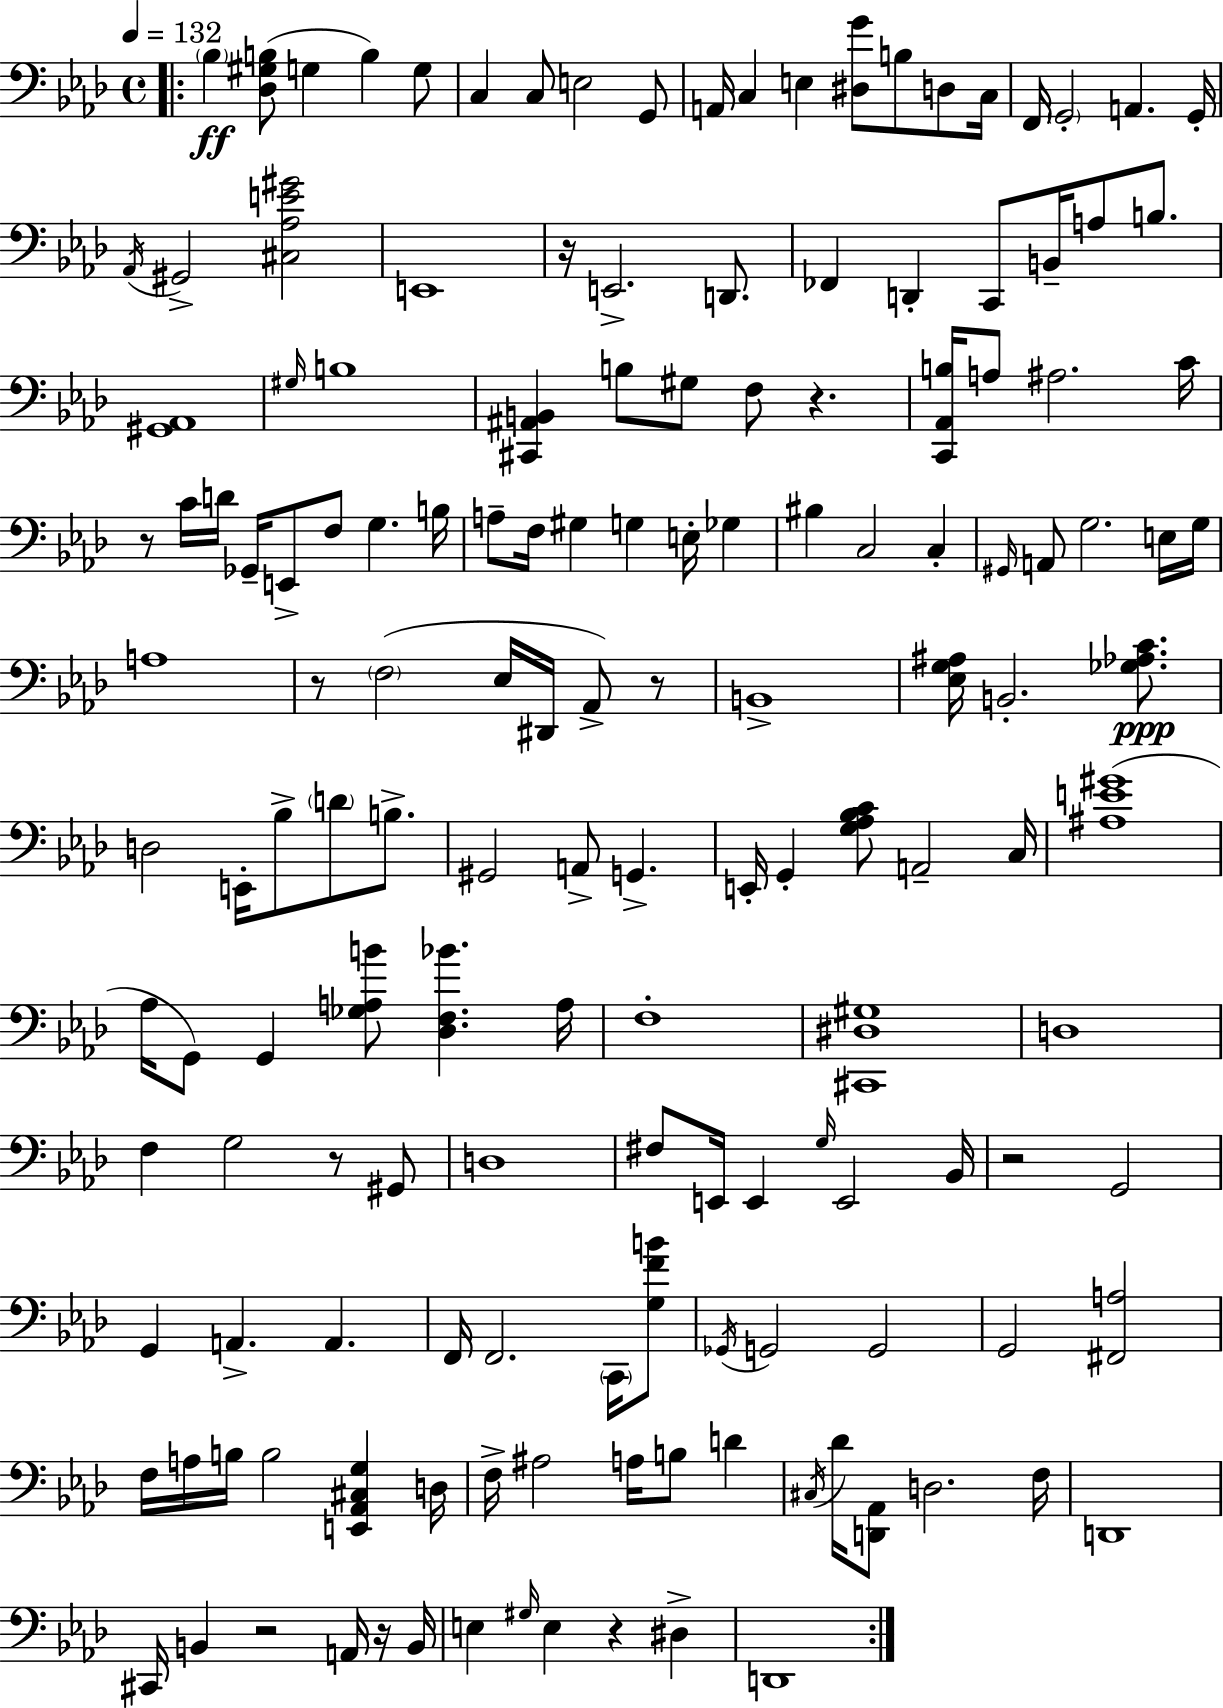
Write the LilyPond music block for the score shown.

{
  \clef bass
  \time 4/4
  \defaultTimeSignature
  \key f \minor
  \tempo 4 = 132
  \repeat volta 2 { \bar ".|:" \parenthesize bes4\ff <des gis b>8( g4 b4) g8 | c4 c8 e2 g,8 | a,16 c4 e4 <dis g'>8 b8 d8 c16 | f,16 \parenthesize g,2-. a,4. g,16-. | \break \acciaccatura { aes,16 } gis,2-> <cis aes e' gis'>2 | e,1 | r16 e,2.-> d,8. | fes,4 d,4-. c,8 b,16-- a8 b8. | \break <gis, aes,>1 | \grace { gis16 } b1 | <cis, ais, b,>4 b8 gis8 f8 r4. | <c, aes, b>16 a8 ais2. c'16 | \break r8 c'16 d'16 ges,16-- e,8-> f8 g4. b16 | a8-- f16 gis4 g4 e16-. ges4 | bis4 c2 c4-. | \grace { gis,16 } a,8 g2. e16 g16 | \break a1 | r8 \parenthesize f2( ees16 dis,16 aes,8->) r8 | b,1-> | <ees g ais>16 b,2.-. <ges aes c'>8.\ppp | \break d2 e,16-. bes8-> \parenthesize d'8 b8.-> | gis,2 a,8-> g,4.-> | e,16-. g,4-. <g aes bes c'>8 a,2-- c16 | <ais e' gis'>1( | \break aes16 g,8) g,4 <ges a b'>8 <des f bes'>4. a16 | f1-. | <cis, dis gis>1 | d1 | \break f4 g2 r8 gis,8 | d1 | fis8 e,16 e,4 \grace { g16 } e,2 bes,16 | r2 g,2 | \break g,4 a,4.-> a,4. | f,16 f,2. \parenthesize c,16 <g f' b'>8 | \acciaccatura { ges,16 } g,2 g,2 | g,2 <fis, a>2 | \break f16 a16 b16 b2 <e, aes, cis g>4 d16 | f16-> ais2 a16 b8 d'4 | \acciaccatura { cis16 } des'16 <d, aes,>8 d2. f16 | d,1 | \break cis,16 b,4 r2 a,16 r16 b,16 | e4 \grace { gis16 } e4 r4 dis4-> | d,1 | }
}